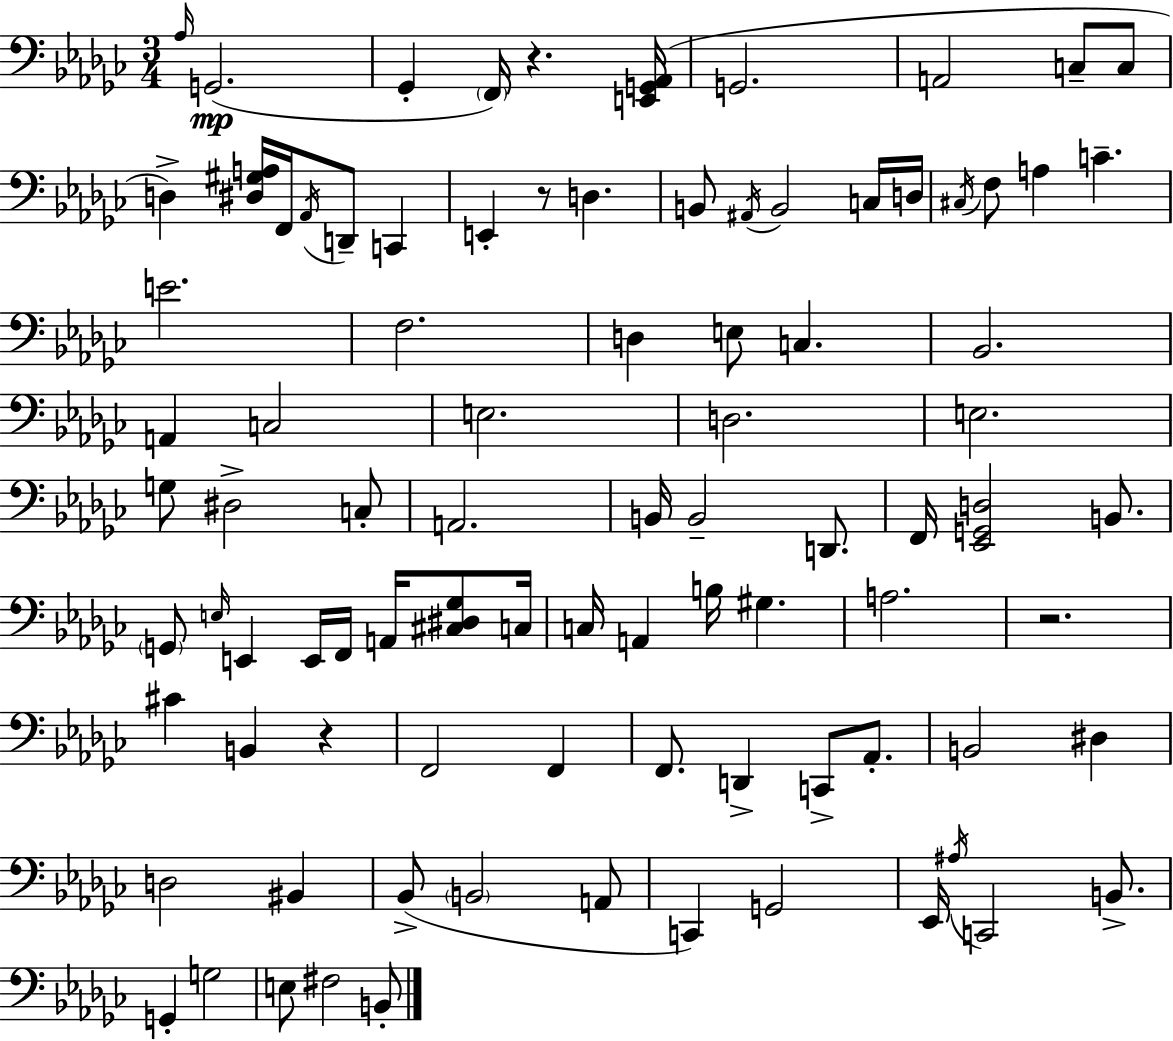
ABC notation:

X:1
T:
M:3/4
L:1/8
K:Ebm clef=bass
{A,/2} (!mp!=G,,6 | .G,,2 F,,/2) z3 ([=E,,=G,,A,,]/2 | =G,,6 | =A,,4 !tenuto!=C, =C, |
!accent!=D,2) [^D,^G,=A,]/2 F,,/2 {/_A,,/2} !tenuto!=D,, =C,,2 | .=E,,2 z =D,3 | =B,, {/^A,,/2} =B,,4 =C,/2 =D,/2 | {/^C,/2} F, =A,2 !tenuto!=C3 |
=E6 | F,6 | =D,2 =E, =C,3 | B,,6 |
=A,,2 =C,4 | =E,6 | =D,6 | =E,6 |
=G, !accent!^D,4 .=C, | =A,,6 | =B,,/2 !tenuto!=B,,4 =D,,3/2 | F,,/2 [E,,=G,,=D,]4 =B,,3/2 |
=G,, {=E,/2} =E,,2 =E,,/2 F,,/2 =A,,/2 [^C,^D,_G,] =C,/2 | =C,/2 =A,,2 =B,/2 ^G,3 | =A,6 | z6 |
^C2 =B,,2 z2 | F,,4 F,,2 | F,,3/2 !accent!=D,,2 !accent!=C,, .A,,3/2 | =B,,4 ^D,2 |
=D,4 ^B,,2 | (!accent!B,, =B,,4 =A,, | =C,,2) =G,,4 | E,,/2 {/^A,/2} =C,,4 !accent!=B,,3/2 |
.=G,,2 =G,4 | =E, ^F,4 .=B,, |]